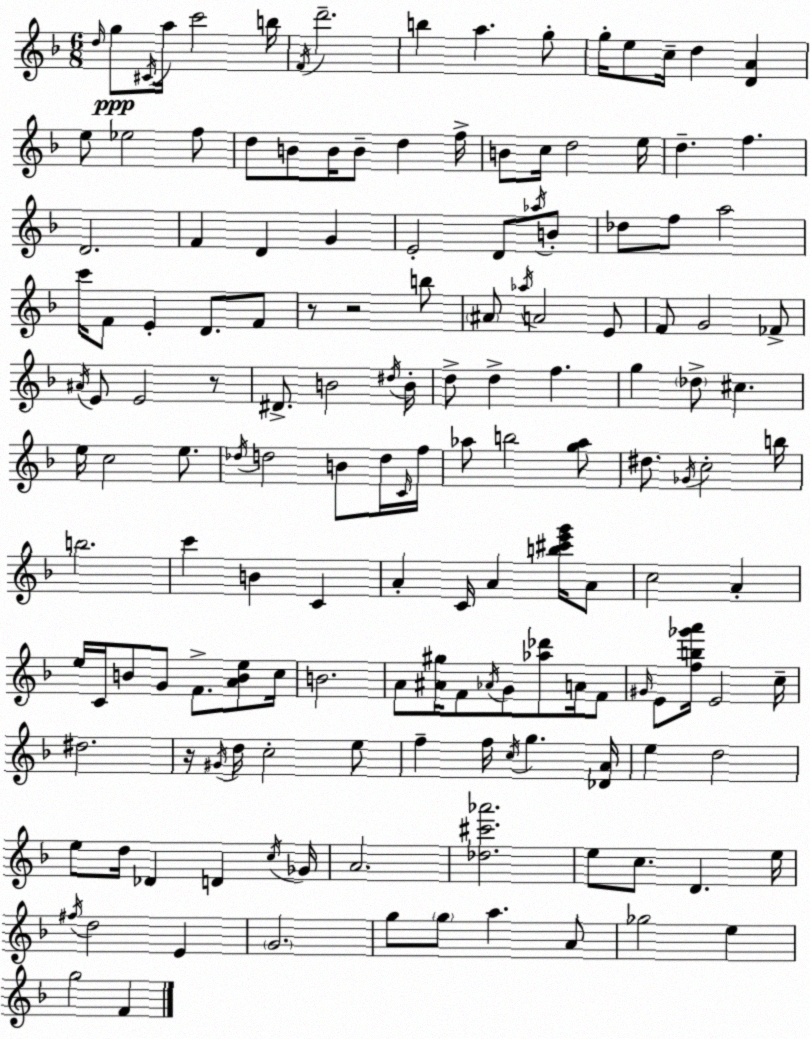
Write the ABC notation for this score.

X:1
T:
M:6/8
L:1/8
K:F
{d/2} !ppp!g {/^C/2} a/2 =c'4 =b/2 | {/F/2} !tenuto!d'6 | =b2 a3 .g | .g/2 e !tenuto!c/2 d2 [DA]2 |
e _e4 f | d =B =B/2 !tenuto!=B d2 !accent!f/2 | =B c/2 d4 e/2 | !tenuto!d3 f3 |
D6 | F2 D2 G2 | .E4 D {/_a/2} .=B | _d f a4 |
c'/2 F .E2 D3/2 F | z z4 =b | ^A {/_a/2} =A4 E | F G4 !accent!_F |
{/^A/2} E E4 z | !accent!^D3/2 =B4 {/^d/2} .=B/2 | !accent!d !accent!d2 f3 | g2 !accent!_d ^c3 |
e/2 c4 e3/2 | {/_d/2} =d4 =B =d/2 {C/2} f/2 | _a =b4 [g_a] | ^d3/2 {/_G/2} .c4 =b/2 |
=b6 | c'2 =B2 C2 | .A2 C/2 A2 [=b^c'e'g']/2 A | c4 .A2 |
e/2 C/2 =B G !accent!F3/2 [A=Be] c/2 | =B6 | A [^A^g]/2 F {/_A/2} =G [_a_d'] =A/2 F | {^G/2} E [f=b_g'a']/2 E4 !tenuto!c/2 |
^d6 | z/2 {/^G/2} d/2 .c4 e | !tenuto!f2 f/2 {/c/2} g3 [_DA]/2 | e2 d4 |
e d/2 _D2 =D2 {/c/2} _G/2 | A6 | [_d^c'_a']6 | e c3/2 D3 e/2 |
{/^f/2} d4 E2 | G6 | g g a3 A | _g4 e2 |
g4 F2 |]